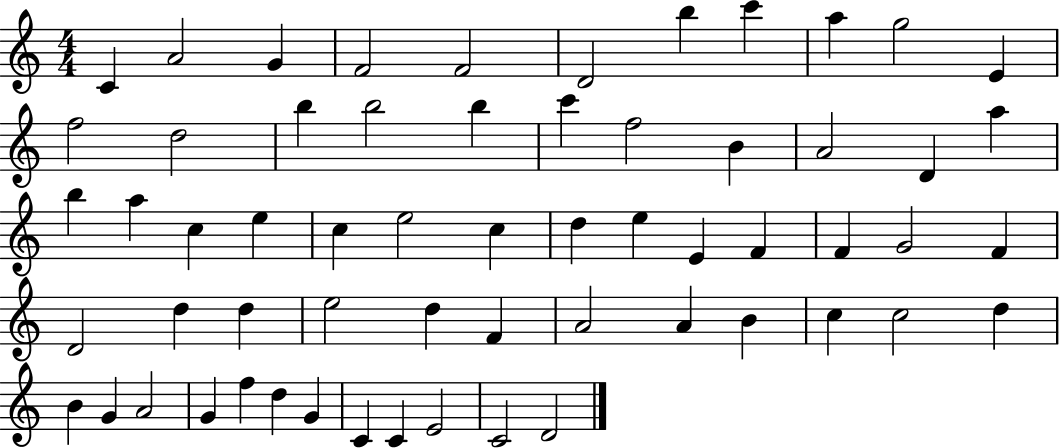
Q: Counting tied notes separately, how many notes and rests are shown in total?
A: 60